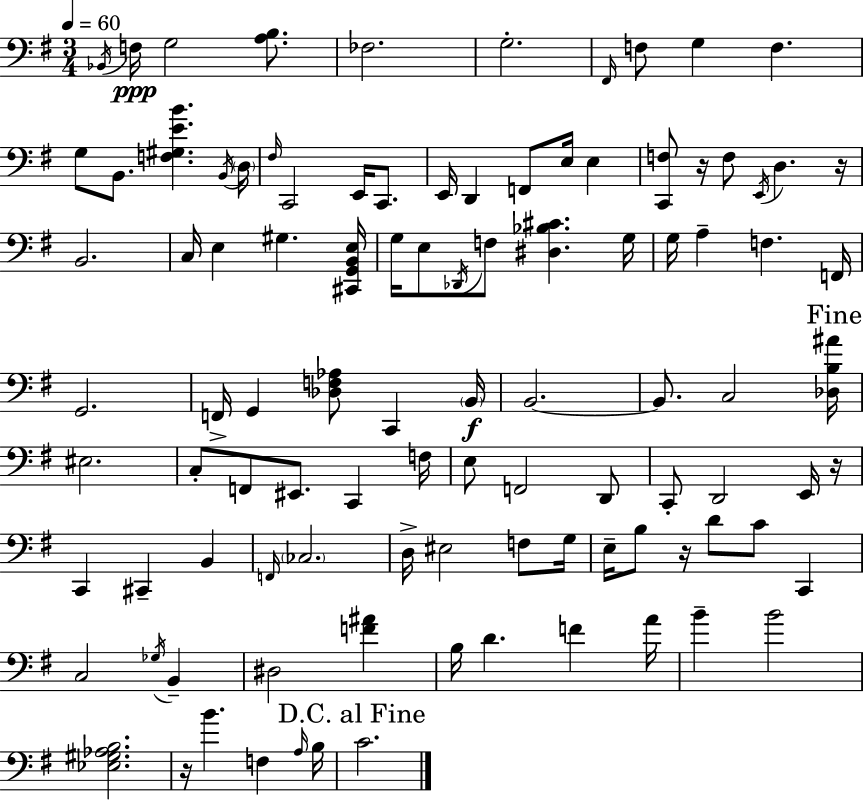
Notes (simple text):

{Bb2/s} F3/s G3/h [A3,B3]/e. Fb3/h. G3/h. {F#2/s} F3/e G3/q F3/q. G3/e B2/e. [F3,G#3,E4,B4]/q. {B2/s} D3/s {F#3/s} C2/h E2/s C2/e. E2/s D2/q F2/e E3/s E3/q [C2,F3]/e R/s F3/e {E2/s} D3/q. R/s B2/h. C3/s E3/q G#3/q. [C#2,G2,B2,E3]/s G3/s E3/e {Db2/s} F3/e [D#3,Bb3,C#4]/q. G3/s G3/s A3/q F3/q. F2/s G2/h. F2/s G2/q [Db3,F3,Ab3]/e C2/q B2/s B2/h. B2/e. C3/h [Db3,B3,A#4]/s E#3/h. C3/e F2/e E#2/e. C2/q F3/s E3/e F2/h D2/e C2/e D2/h E2/s R/s C2/q C#2/q B2/q {F2/s} Cb3/h. D3/s E#3/h F3/e G3/s E3/s B3/e R/s D4/e C4/e C2/q C3/h {Gb3/s} B2/q D#3/h [F4,A#4]/q B3/s D4/q. F4/q A4/s B4/q B4/h [Eb3,G#3,Ab3,B3]/h. R/s B4/q. F3/q {A3/s} B3/s C4/h.